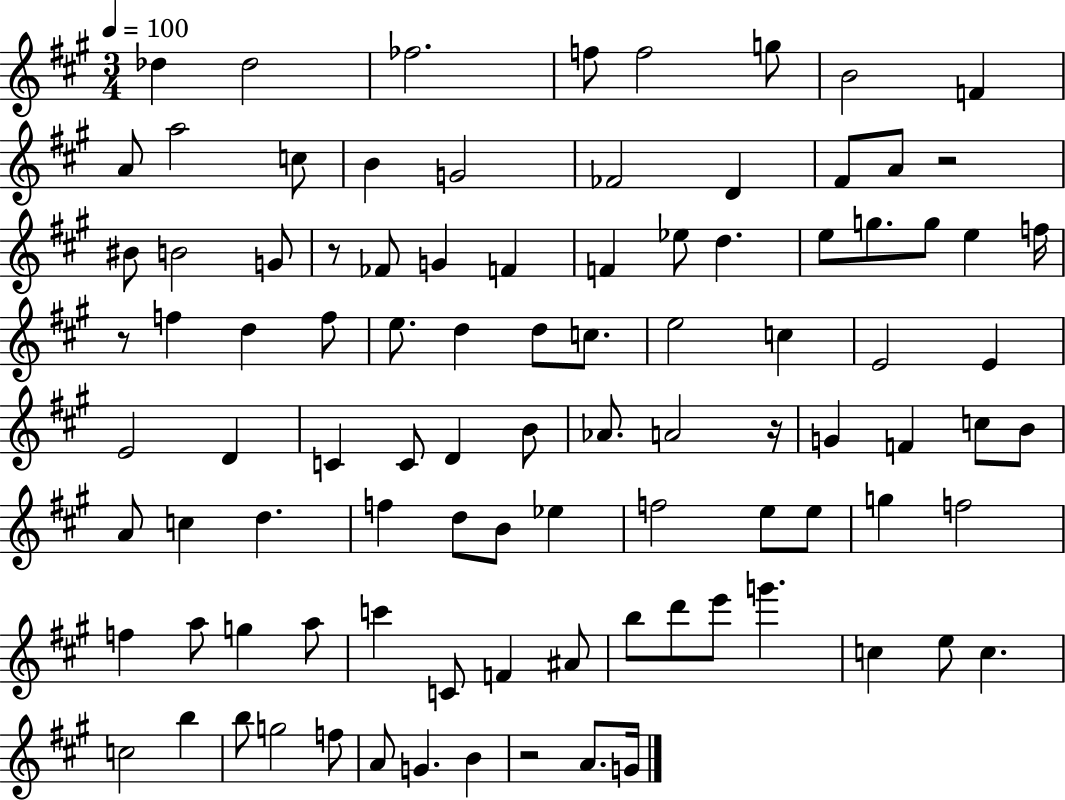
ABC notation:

X:1
T:
M:3/4
L:1/8
Q:1/4=100
K:A
_d2 _d4 | _f6 | =f =f4 =g | B4 =F2 |
A a4 =c | B2 =G4 | _F4 D2 | F A z4 |
^B =B4 =G | z _F =G2 =F2 | =F2 _e d3 | e =g3/2 =g e2 =f/2 |
z =f2 d2 =f | e3/2 d2 d =c3/2 | e4 =c2 | E4 E2 |
E4 D2 | =C2 =C D2 B | _A3/2 =A4 z/2 | =G2 =F2 =c B |
A =c2 d3 | =f2 d B _e2 | =f4 e e | =g2 =f4 |
=f2 a =g2 a | =c'2 =C =F2 ^A | b d' e' =g'3 | =c2 e =c3 |
=c4 b2 | b =g4 =f | A =G3 B2 | z4 A3/2 =G/2 |]